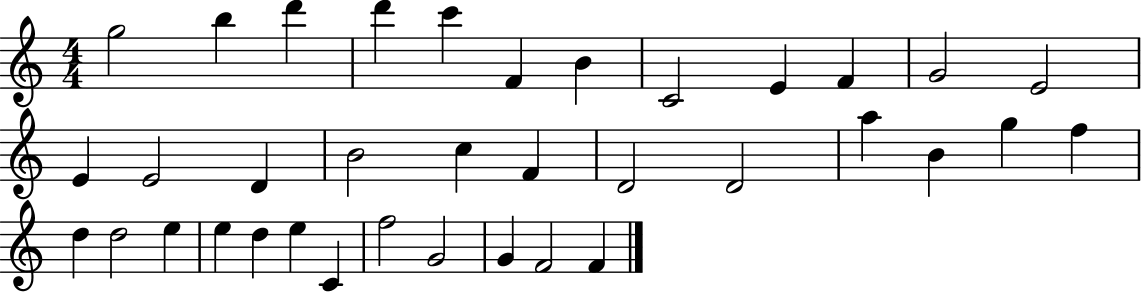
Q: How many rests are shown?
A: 0